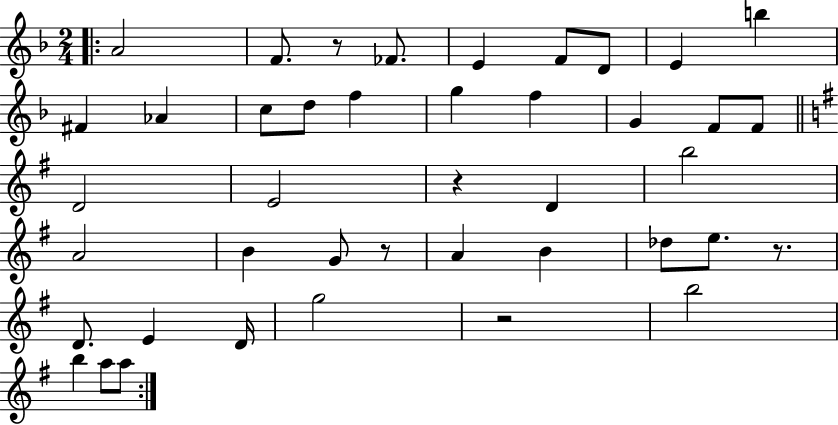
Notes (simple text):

A4/h F4/e. R/e Fb4/e. E4/q F4/e D4/e E4/q B5/q F#4/q Ab4/q C5/e D5/e F5/q G5/q F5/q G4/q F4/e F4/e D4/h E4/h R/q D4/q B5/h A4/h B4/q G4/e R/e A4/q B4/q Db5/e E5/e. R/e. D4/e. E4/q D4/s G5/h R/h B5/h B5/q A5/e A5/e